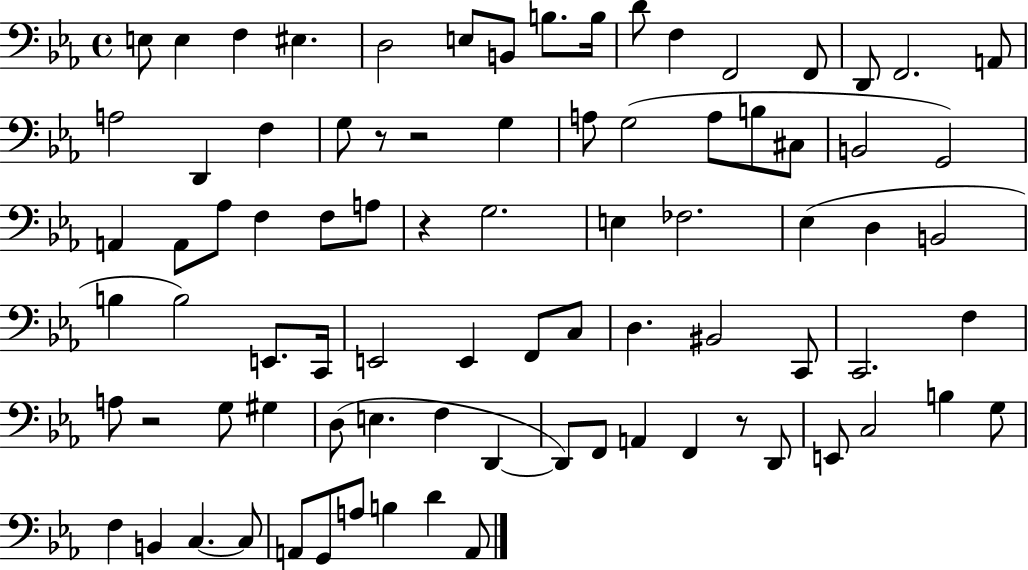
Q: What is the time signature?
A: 4/4